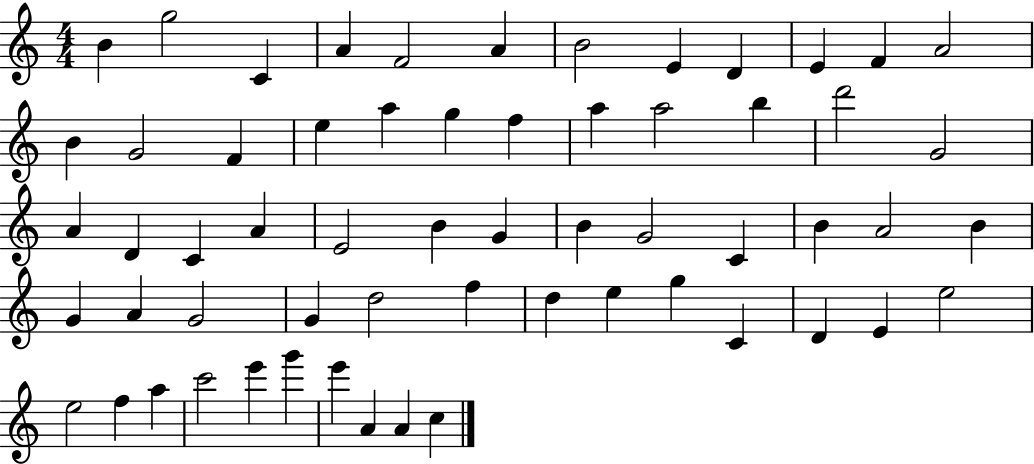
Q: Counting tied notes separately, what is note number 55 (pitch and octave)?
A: E6